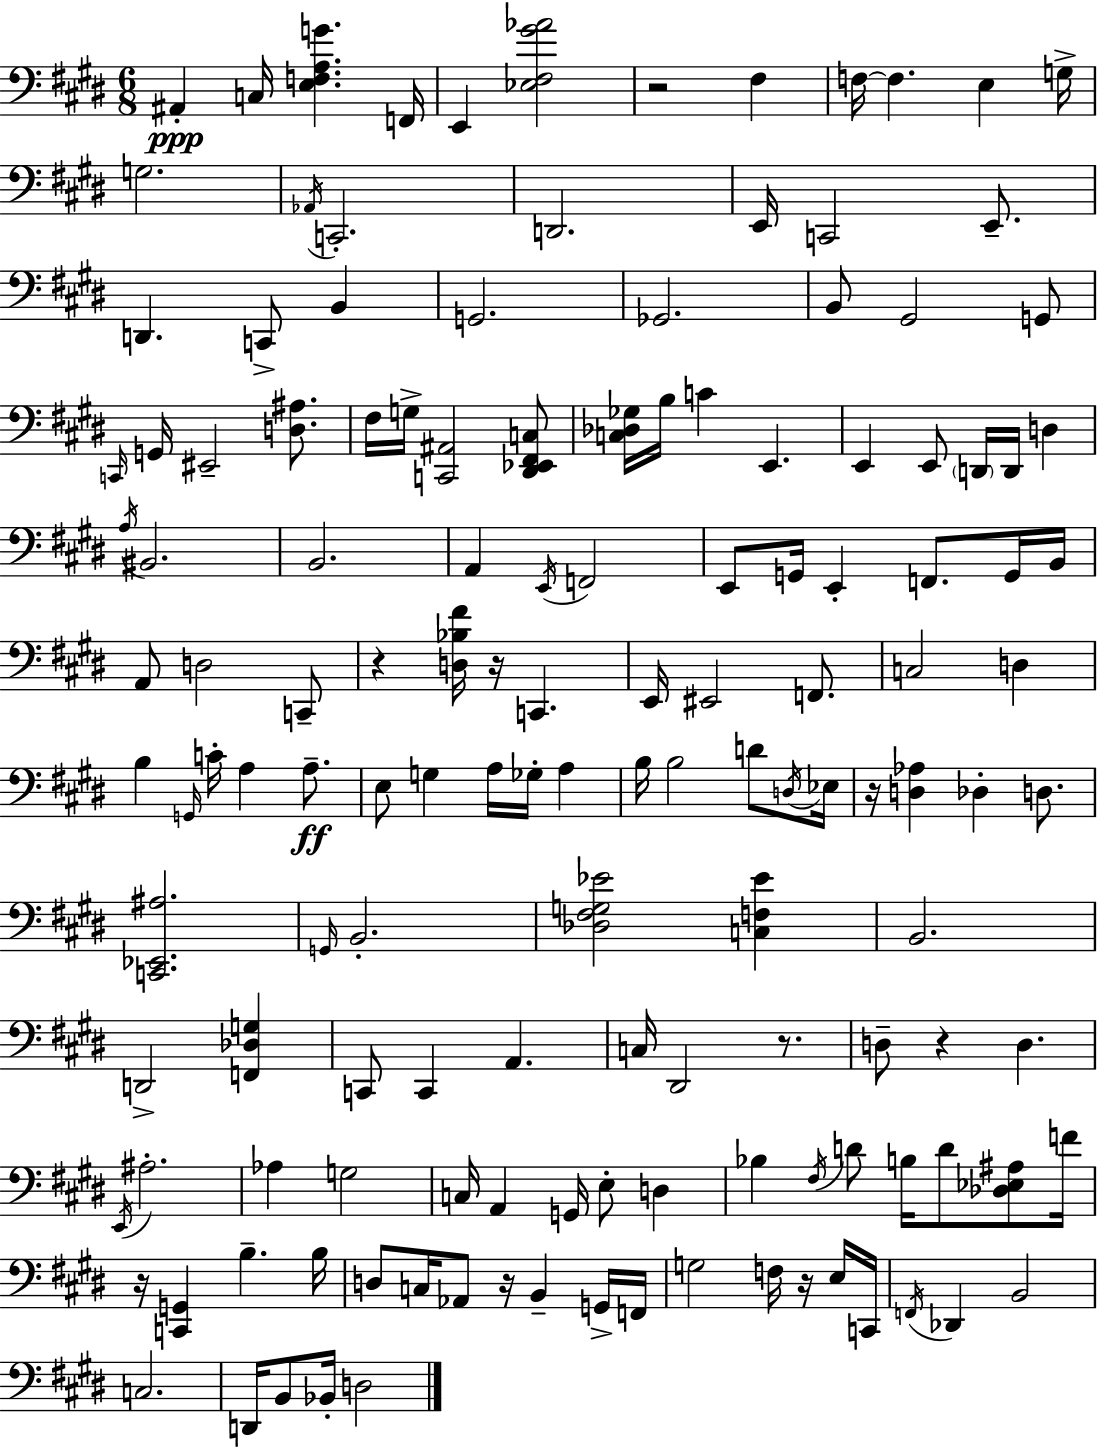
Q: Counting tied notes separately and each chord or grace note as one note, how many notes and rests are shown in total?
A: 144